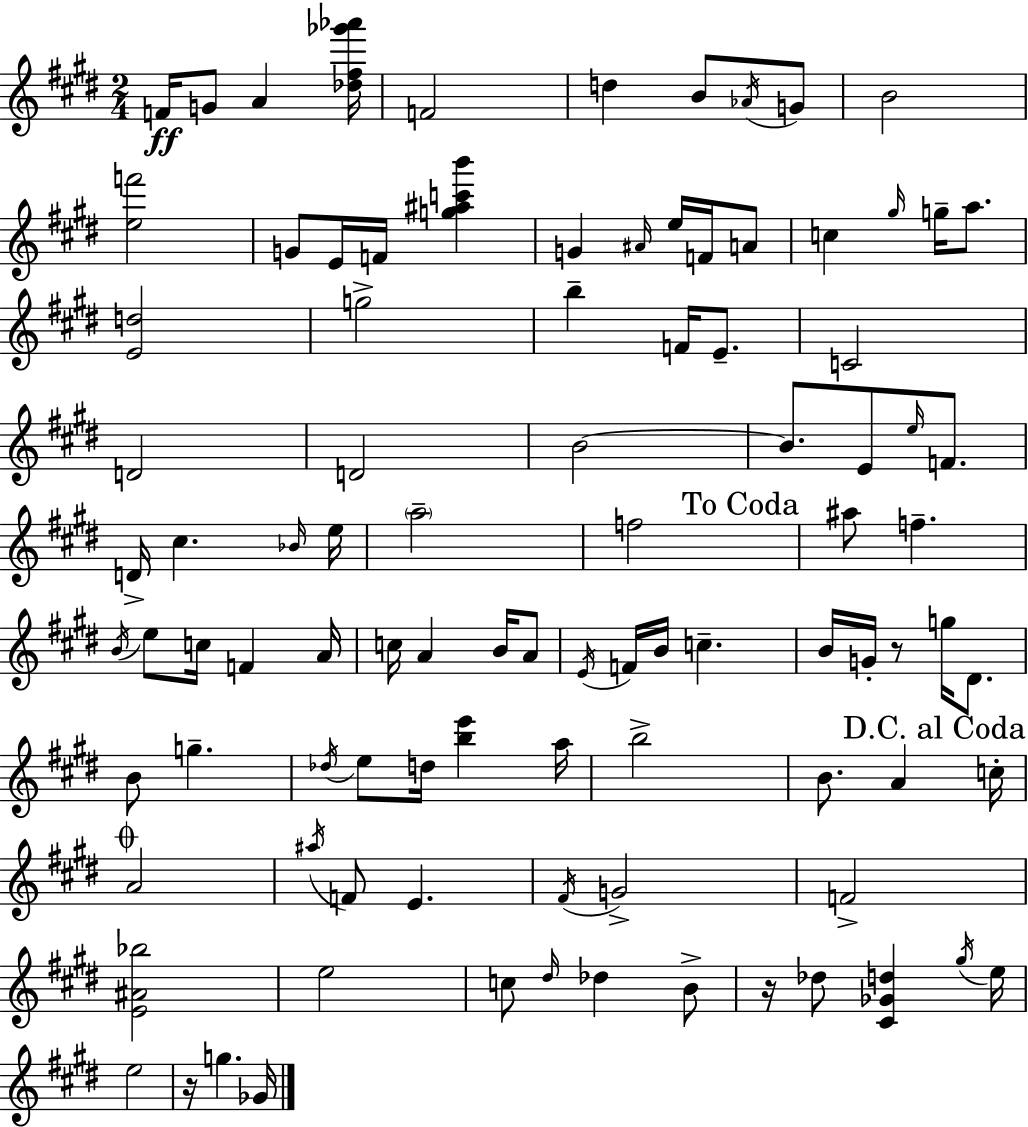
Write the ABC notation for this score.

X:1
T:
M:2/4
L:1/8
K:E
!ff!=F/2 =G A2 [_d^f_g'_a']/2 | =F4 | =d2 B {/_A/2} =G | B4 |
[e=f']4 | =G E/2 =F/2 [=g^a=c'b']2 | =G2 {^A/2} e/2 =F/2 =A | =c2 {g/2} !tenuto!=g/2 a3/2 |
[E=d]4 | !accent!=g4 | !tenuto!b2 =F/2 !tenuto!E3/2 | =C4 |
=D4 | =D4 | B4- | B3/2 E {e/2} =F3/2 |
!accent!=D/2 c3 {_B/2} e/2 | !tenuto!a4 | =f4 "^To Coda"| ^a !tenuto!=f3 |
{/B/2} e =c/2 =F2 A/2 | =c/2 A2 B/2 A | {/E/2} =F/2 B/2 !tenuto!=c3 | B/2 .=G/2 z =g/2 D3/2 |
B !tenuto!=g3 | {/_d/2} e =d/2 [be']2 a/2 | !accent!b4 | B3/2 A2 .=c/2 "^D.C. al Coda"|
!coda!A4 | {/^a/2} =F E3 | {/F/2} !accent!=G4 | !accent!=F4 |
[E^A_b]4 | e4 | =c {d/2} _d2 !accent!B | z/2 _d [C_G=d]2 {/^g/2} e/2 |
e4 | z/2 =g3 _G/2 |]